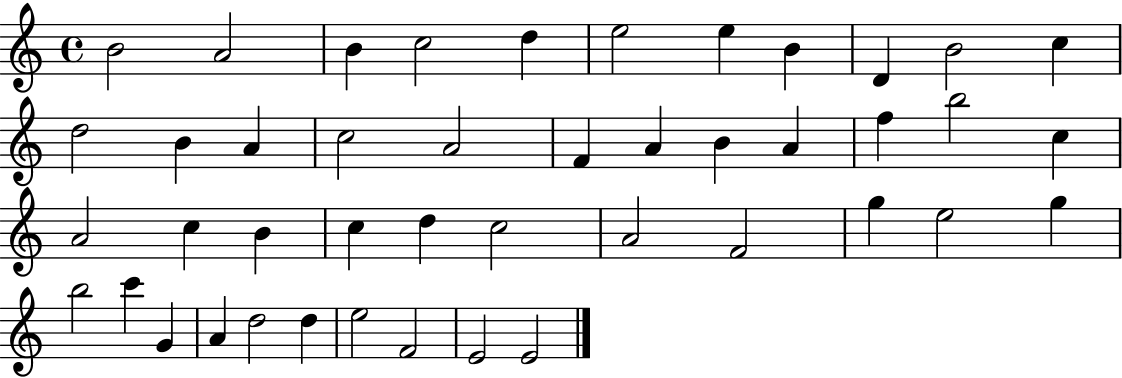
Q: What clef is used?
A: treble